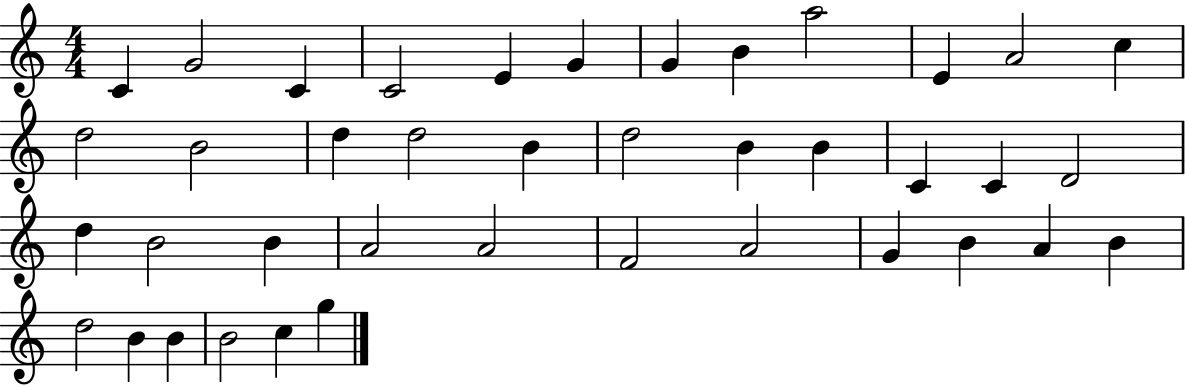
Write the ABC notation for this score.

X:1
T:
M:4/4
L:1/8
K:C
C2 G4 C2 | C4 E2 G2 | G2 B2 a4 | E2 A4 c2 |
d4 B4 | d2 d4 B2 | d4 B2 B2 | C2 C2 D4 |
d2 B4 B2 | A4 A4 | F4 A4 | G2 B2 A2 B2 |
d4 B2 B2 | B4 c2 g2 |]